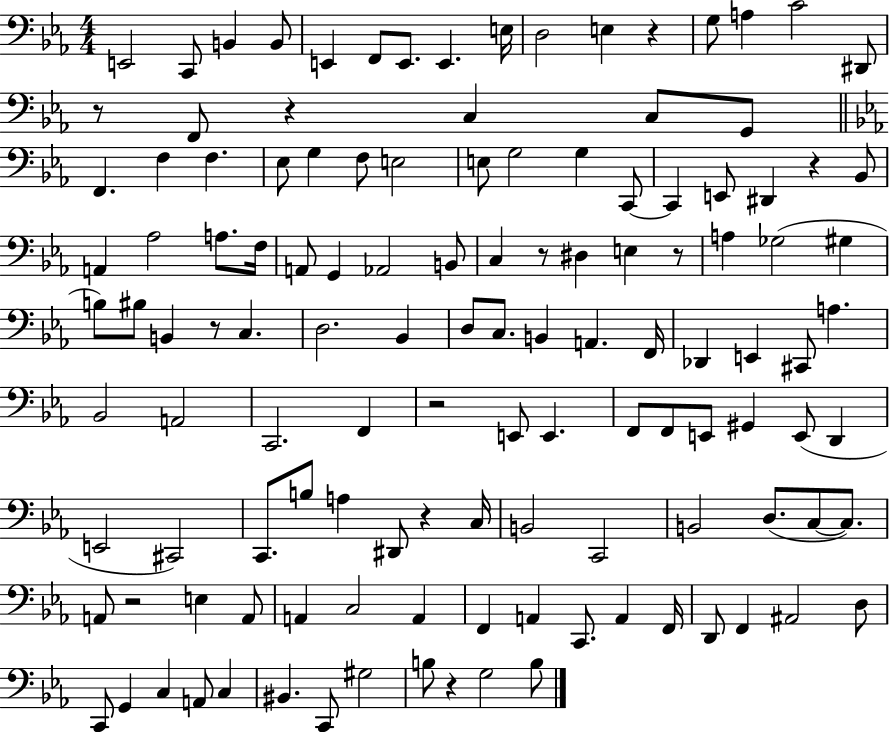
{
  \clef bass
  \numericTimeSignature
  \time 4/4
  \key ees \major
  e,2 c,8 b,4 b,8 | e,4 f,8 e,8. e,4. e16 | d2 e4 r4 | g8 a4 c'2 dis,8 | \break r8 f,8 r4 c4 c8 g,8 | \bar "||" \break \key c \minor f,4. f4 f4. | ees8 g4 f8 e2 | e8 g2 g4 c,8~ | c,4 e,8 dis,4 r4 bes,8 | \break a,4 aes2 a8. f16 | a,8 g,4 aes,2 b,8 | c4 r8 dis4 e4 r8 | a4 ges2( gis4 | \break b8) bis8 b,4 r8 c4. | d2. bes,4 | d8 c8. b,4 a,4. f,16 | des,4 e,4 cis,8 a4. | \break bes,2 a,2 | c,2. f,4 | r2 e,8 e,4. | f,8 f,8 e,8 gis,4 e,8( d,4 | \break e,2 cis,2) | c,8. b8 a4 dis,8 r4 c16 | b,2 c,2 | b,2 d8.( c8~ c8.) | \break a,8 r2 e4 a,8 | a,4 c2 a,4 | f,4 a,4 c,8. a,4 f,16 | d,8 f,4 ais,2 d8 | \break c,8 g,4 c4 a,8 c4 | bis,4. c,8 gis2 | b8 r4 g2 b8 | \bar "|."
}